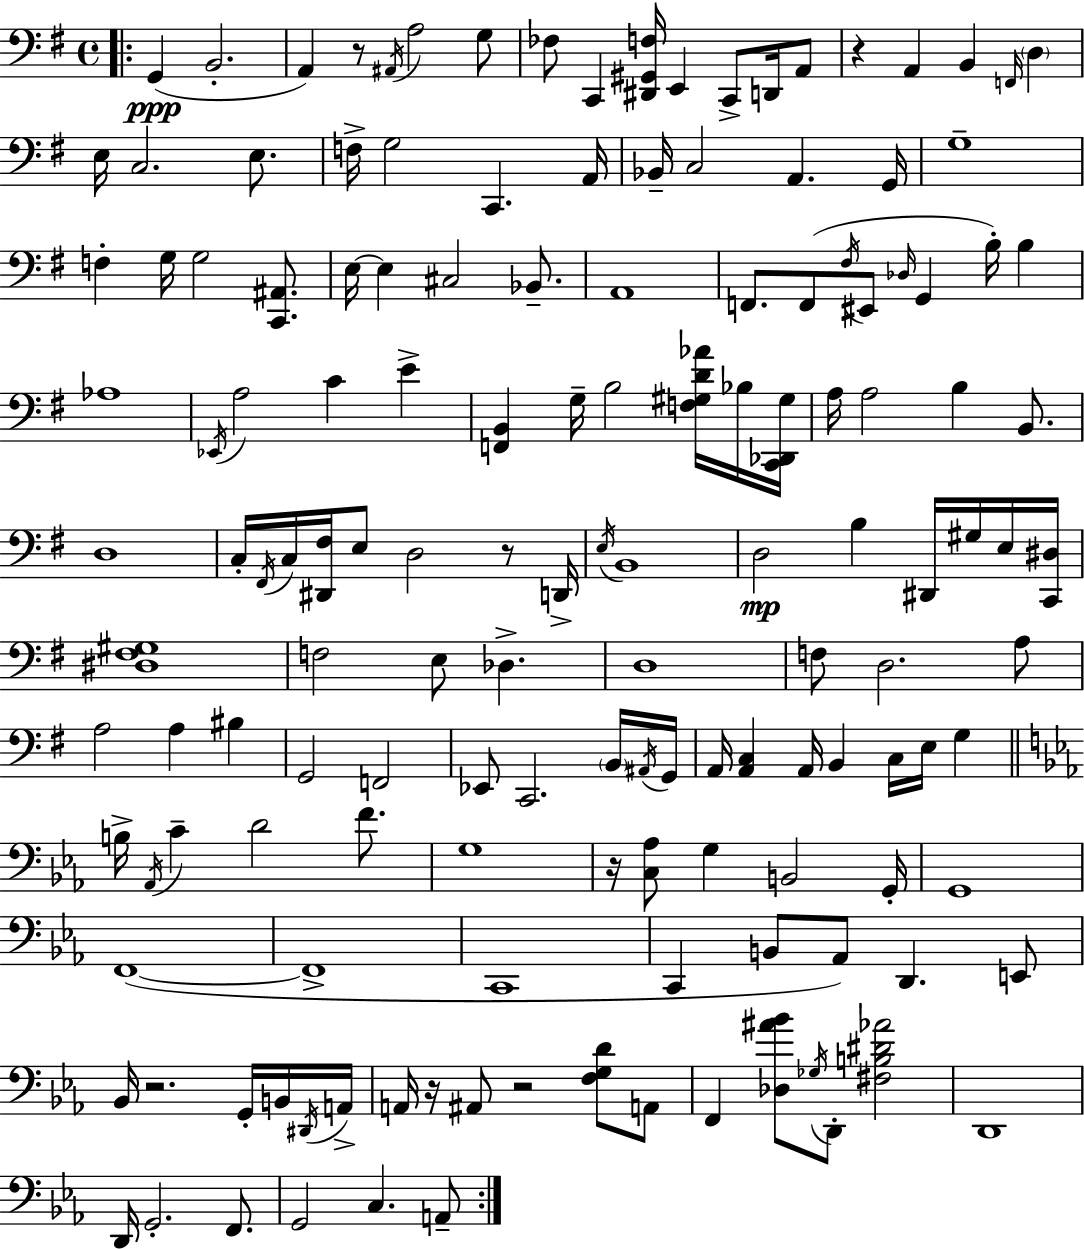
G2/q B2/h. A2/q R/e {A#2/s} A3/h G3/e Fb3/e C2/q [D#2,G#2,F3]/s E2/q C2/e D2/s A2/e R/q A2/q B2/q {F2/s} D3/q E3/s C3/h. E3/e. F3/s G3/h C2/q. A2/s Bb2/s C3/h A2/q. G2/s G3/w F3/q G3/s G3/h [C2,A#2]/e. E3/s E3/q C#3/h Bb2/e. A2/w F2/e. F2/e {F#3/s} E#2/e {Db3/s} G2/q B3/s B3/q Ab3/w {Eb2/s} A3/h C4/q E4/q [F2,B2]/q G3/s B3/h [F3,G#3,D4,Ab4]/s Bb3/s [C2,Db2,G#3]/s A3/s A3/h B3/q B2/e. D3/w C3/s {F#2/s} C3/s [D#2,F#3]/s E3/e D3/h R/e D2/s {E3/s} B2/w D3/h B3/q D#2/s G#3/s E3/s [C2,D#3]/s [D#3,F#3,G#3]/w F3/h E3/e Db3/q. D3/w F3/e D3/h. A3/e A3/h A3/q B#3/q G2/h F2/h Eb2/e C2/h. B2/s {A#2/s} G2/s A2/s [A2,C3]/q A2/s B2/q C3/s E3/s G3/q B3/s {Ab2/s} C4/q D4/h F4/e. G3/w R/s [C3,Ab3]/e G3/q B2/h G2/s G2/w F2/w F2/w C2/w C2/q B2/e Ab2/e D2/q. E2/e Bb2/s R/h. G2/s B2/s {D#2/s} A2/s A2/s R/s A#2/e R/h [F3,G3,D4]/e A2/e F2/q [Db3,A#4,Bb4]/e {Gb3/s} D2/e [F#3,B3,D#4,Ab4]/h D2/w D2/s G2/h. F2/e. G2/h C3/q. A2/e